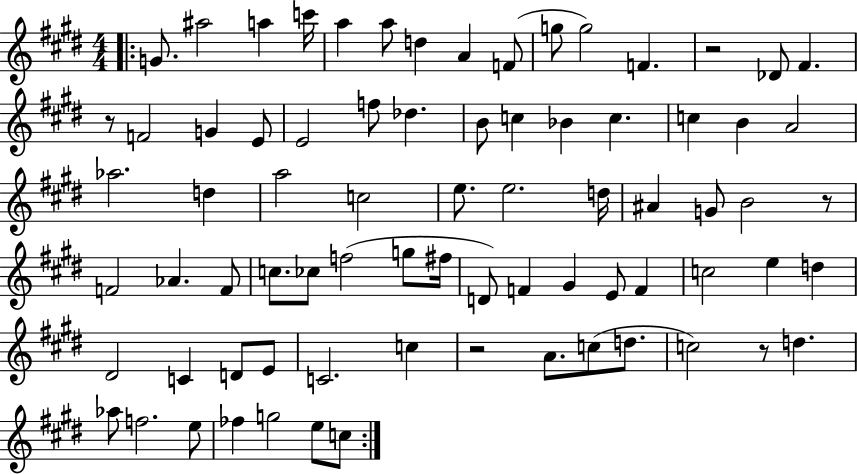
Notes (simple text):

G4/e. A#5/h A5/q C6/s A5/q A5/e D5/q A4/q F4/e G5/e G5/h F4/q. R/h Db4/e F#4/q. R/e F4/h G4/q E4/e E4/h F5/e Db5/q. B4/e C5/q Bb4/q C5/q. C5/q B4/q A4/h Ab5/h. D5/q A5/h C5/h E5/e. E5/h. D5/s A#4/q G4/e B4/h R/e F4/h Ab4/q. F4/e C5/e. Cb5/e F5/h G5/e F#5/s D4/e F4/q G#4/q E4/e F4/q C5/h E5/q D5/q D#4/h C4/q D4/e E4/e C4/h. C5/q R/h A4/e. C5/e D5/e. C5/h R/e D5/q. Ab5/e F5/h. E5/e Fb5/q G5/h E5/e C5/e